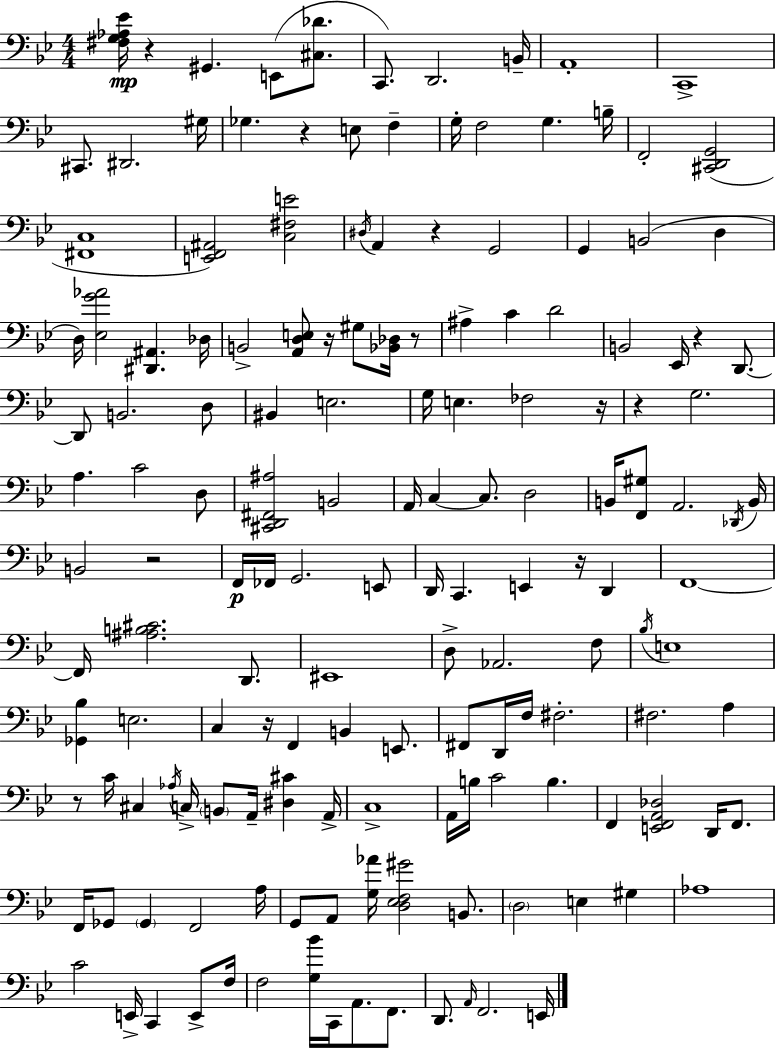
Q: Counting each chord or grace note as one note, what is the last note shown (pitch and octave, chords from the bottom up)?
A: E2